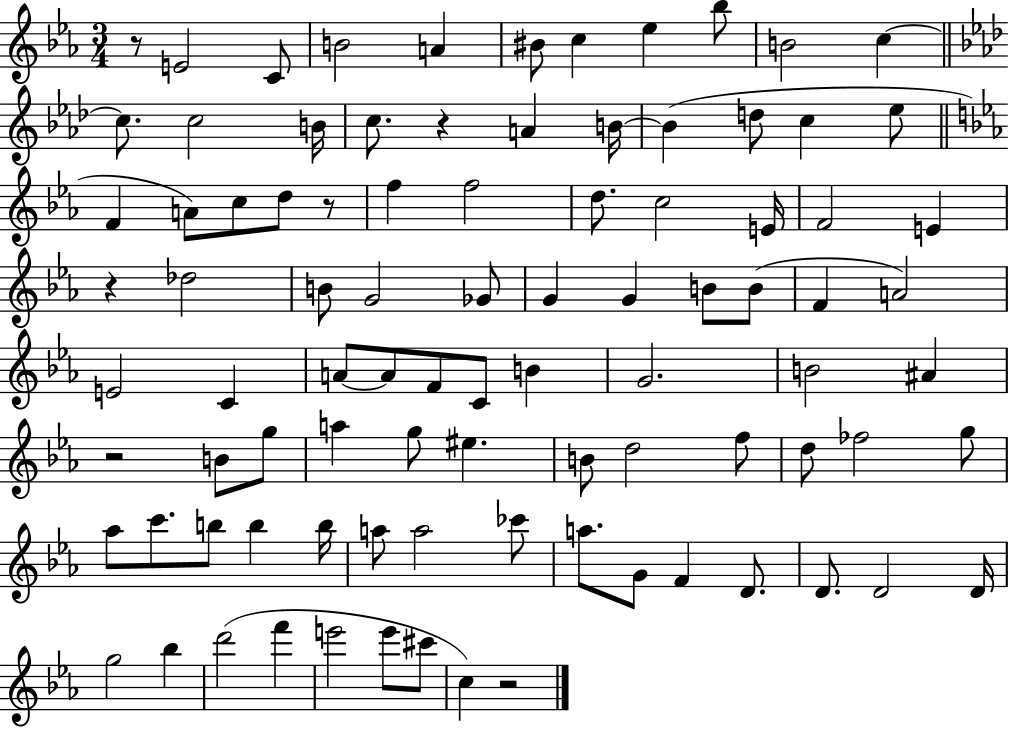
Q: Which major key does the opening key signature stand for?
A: Eb major